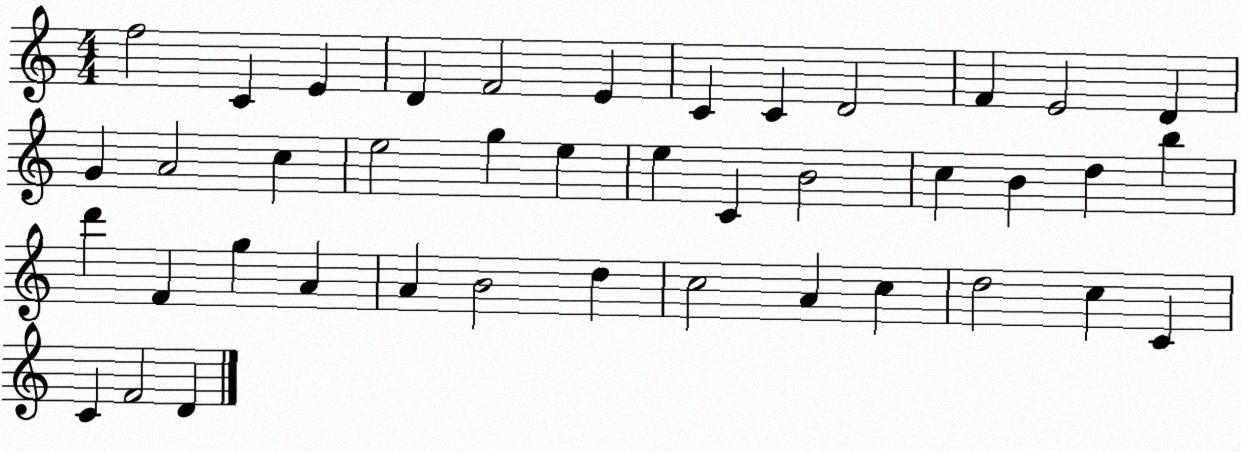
X:1
T:
M:4/4
L:1/8
K:C
f4 C2 E2 | D2 F4 E2 | C2 C2 D4 | F2 E4 D2 |
G2 A4 c2 | e4 g2 e2 | e2 C2 B4 | c2 B2 d2 b2 |
d'2 F2 g2 A2 | A2 B4 d2 | c4 A2 c2 | d4 c2 C2 |
C2 F4 D2 |]